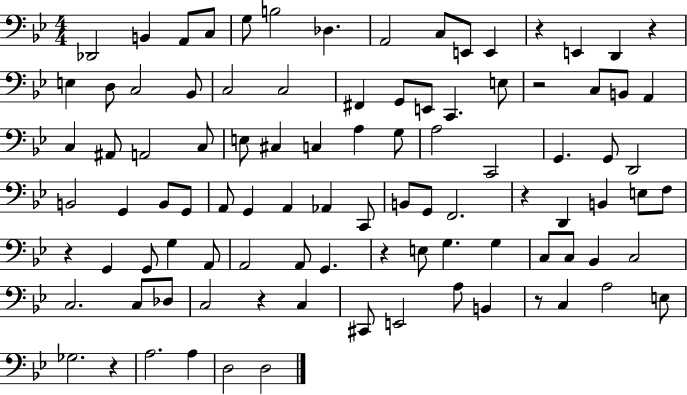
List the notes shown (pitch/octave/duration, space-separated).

Db2/h B2/q A2/e C3/e G3/e B3/h Db3/q. A2/h C3/e E2/e E2/q R/q E2/q D2/q R/q E3/q D3/e C3/h Bb2/e C3/h C3/h F#2/q G2/e E2/e C2/q. E3/e R/h C3/e B2/e A2/q C3/q A#2/e A2/h C3/e E3/e C#3/q C3/q A3/q G3/e A3/h C2/h G2/q. G2/e D2/h B2/h G2/q B2/e G2/e A2/e G2/q A2/q Ab2/q C2/e B2/e G2/e F2/h. R/q D2/q B2/q E3/e F3/e R/q G2/q G2/e G3/q A2/e A2/h A2/e G2/q. R/q E3/e G3/q. G3/q C3/e C3/e Bb2/q C3/h C3/h. C3/e Db3/e C3/h R/q C3/q C#2/e E2/h A3/e B2/q R/e C3/q A3/h E3/e Gb3/h. R/q A3/h. A3/q D3/h D3/h